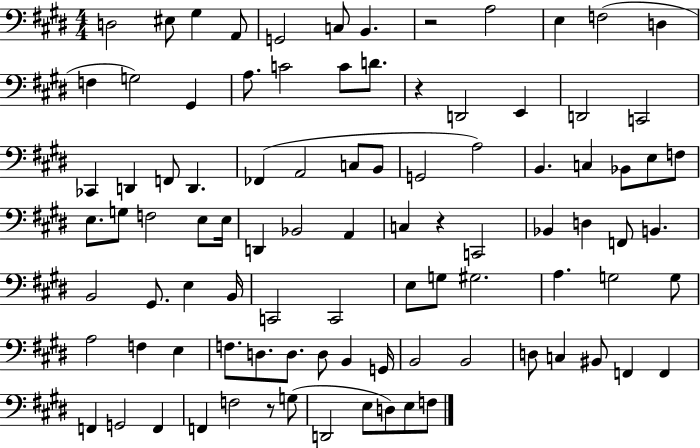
D3/h E#3/e G#3/q A2/e G2/h C3/e B2/q. R/h A3/h E3/q F3/h D3/q F3/q G3/h G#2/q A3/e. C4/h C4/e D4/e. R/q D2/h E2/q D2/h C2/h Cb2/q D2/q F2/e D2/q. Fb2/q A2/h C3/e B2/e G2/h A3/h B2/q. C3/q Bb2/e E3/e F3/e E3/e. G3/e F3/h E3/e E3/s D2/q Bb2/h A2/q C3/q R/q C2/h Bb2/q D3/q F2/e B2/q. B2/h G#2/e. E3/q B2/s C2/h C2/h E3/e G3/e G#3/h. A3/q. G3/h G3/e A3/h F3/q E3/q F3/e. D3/e. D3/e. D3/e B2/q G2/s B2/h B2/h D3/e C3/q B#2/e F2/q F2/q F2/q G2/h F2/q F2/q F3/h R/e G3/e D2/h E3/e D3/e E3/e F3/e